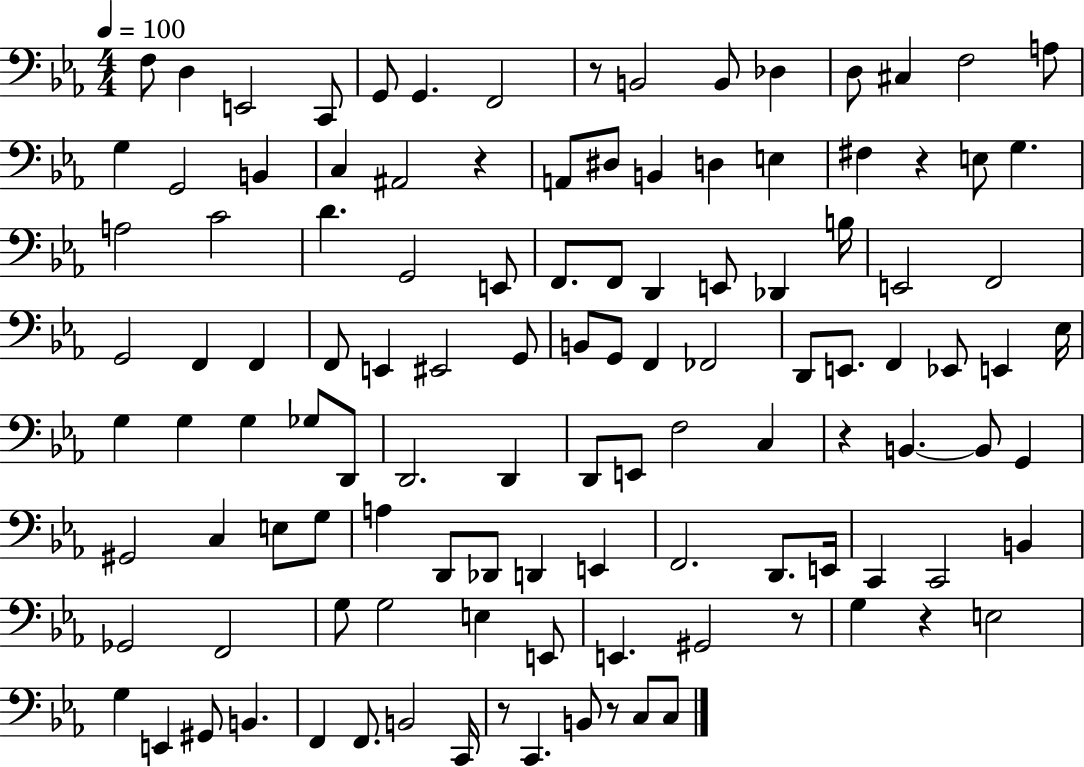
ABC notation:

X:1
T:
M:4/4
L:1/8
Q:1/4=100
K:Eb clef=bass
F, D,2 =E,,4 C,, | G,, G,,3 F,,4 | z =B,,4 =B,, _D,2 | D, ^C,2 F,4 =A, |
G,2 G,,4 =B,,2 | C,2 ^A,,4 z2 | =A,, ^D, =B,,2 =D,2 =E,2 | ^F,2 z2 =E, G,3 |
=A,4 C4 | D3 G,,4 =E,, | F,,3/2 F,, D,,2 =E,, _D,,2 =B,/2 | =E,,4 F,,4 |
G,,4 F,,2 F,,2 | F,, =E,,2 ^E,,4 G,, | =B,, G,, F,,2 _F,,4 | D,, =E,,3/2 F,,2 _E,, =E,,2 _E,/2 |
G,2 G,2 G,2 _G, D,, | D,,6 D,,2 | D,, =E,, F,4 C,2 | z2 =B,,3- =B,, G,,2 |
^G,,4 C,2 =E, =G, | =A,2 D,, _D,, =D,,2 =E,,2 | F,,6 D,,3/2 =E,,/2 | C,,2 C,,4 =B,,2 |
_G,,4 F,,4 | G, G,4 =E,2 =E,, | =E,,3 ^G,,4 z | G,2 z2 =E,4 |
G,2 =E,,2 ^G,, =B,,3 | F,,2 F,,3/2 =B,,4 C,,/2 | z C,,3 =B,, z C, C, |]